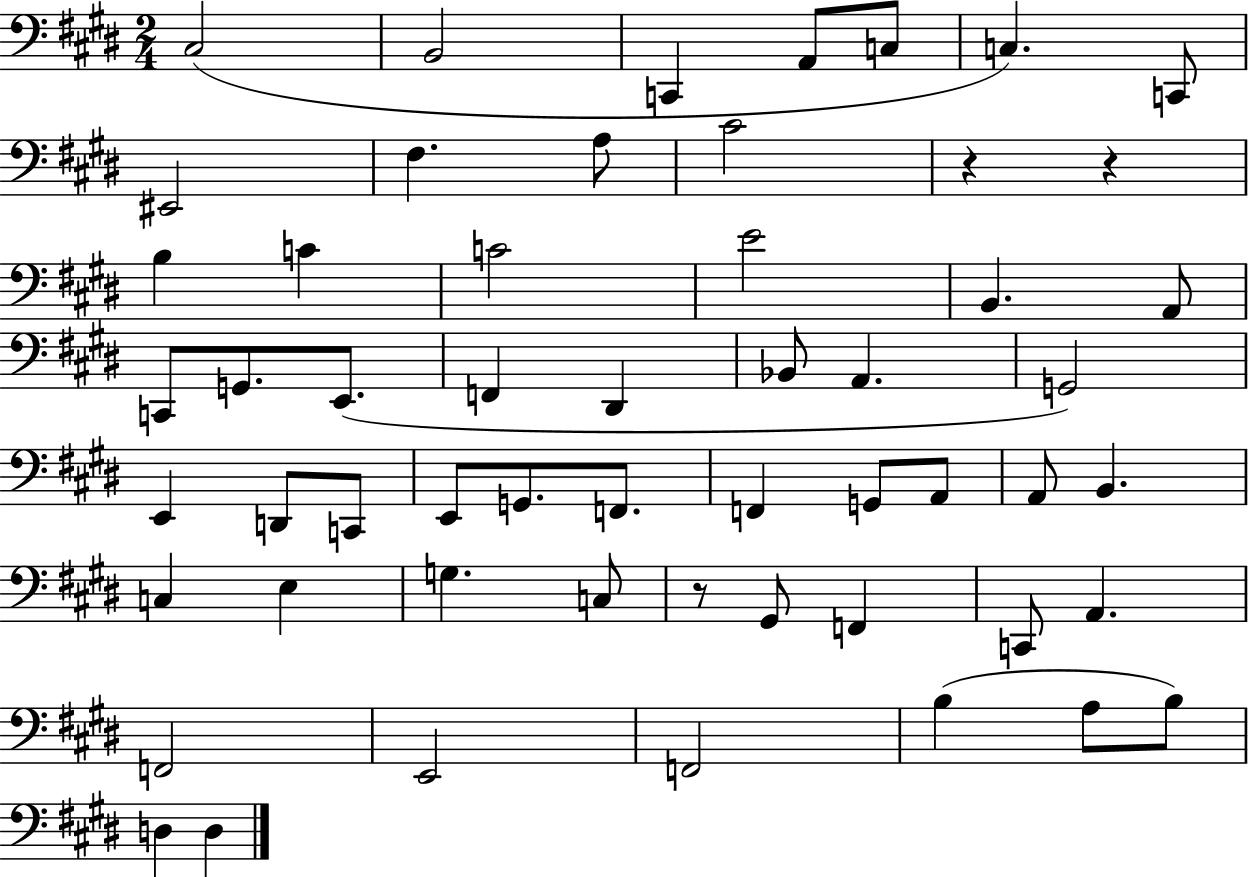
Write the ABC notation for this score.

X:1
T:
M:2/4
L:1/8
K:E clef=bass
(C,4 | B,,4 | =C,,2 A,, =C, | =C,3) =C,, |
^E,,4 | F,3 A, | C4 | z2 z2 |
B,2 =C2 | =C4 | E4 | B,,3 A,, |
=C,, =G,,3/2 (E,,3/2 | =F,,2 D,,2 | _B,, A,,3 | =G,,4) |
E,,2 =D,, =C,, | E,, =G,,3/2 =F,,3/2 | =F,,2 =G,, A,, | A,, B,,3 |
=C,2 E,2 | =G,3 =C, | z G,, =F,,2 | =C,, A,,3 |
=F,,4 | E,,4 | =F,,4 | (B,2 A, B,) |
=D,2 =D,2 |]